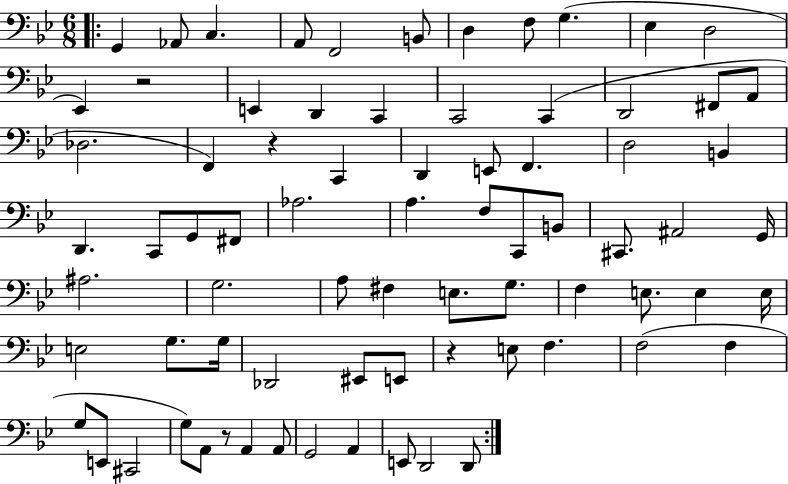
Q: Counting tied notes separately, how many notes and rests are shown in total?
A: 76